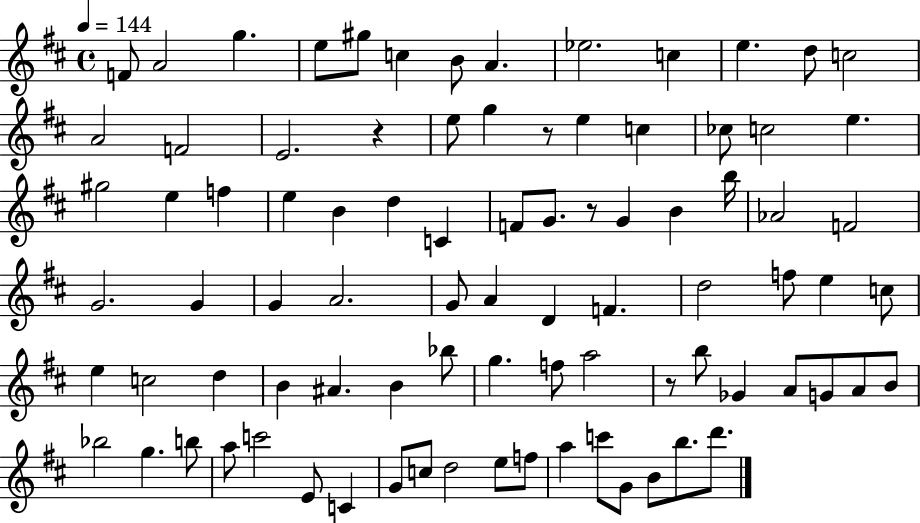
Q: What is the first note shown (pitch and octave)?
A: F4